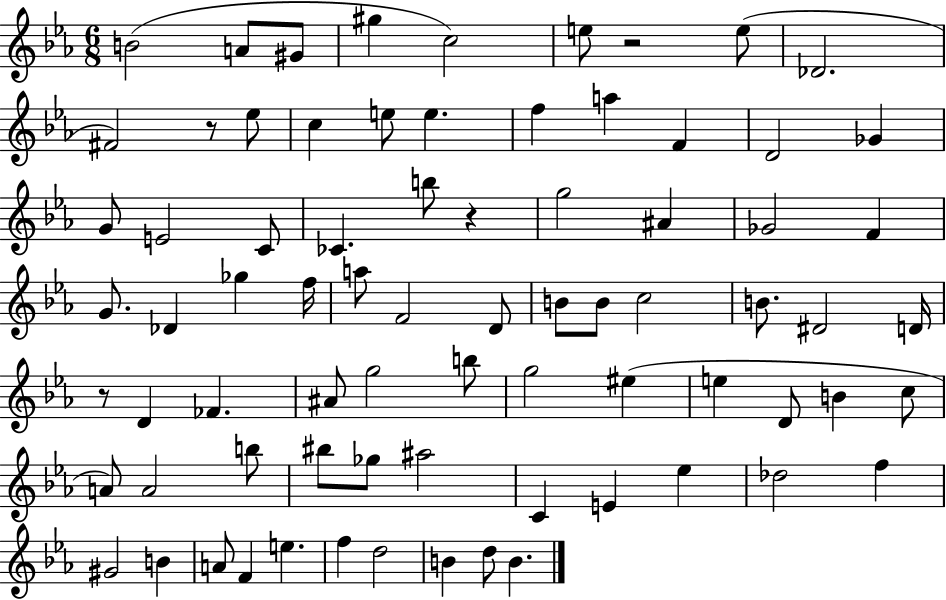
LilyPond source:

{
  \clef treble
  \numericTimeSignature
  \time 6/8
  \key ees \major
  b'2( a'8 gis'8 | gis''4 c''2) | e''8 r2 e''8( | des'2. | \break fis'2) r8 ees''8 | c''4 e''8 e''4. | f''4 a''4 f'4 | d'2 ges'4 | \break g'8 e'2 c'8 | ces'4. b''8 r4 | g''2 ais'4 | ges'2 f'4 | \break g'8. des'4 ges''4 f''16 | a''8 f'2 d'8 | b'8 b'8 c''2 | b'8. dis'2 d'16 | \break r8 d'4 fes'4. | ais'8 g''2 b''8 | g''2 eis''4( | e''4 d'8 b'4 c''8 | \break a'8) a'2 b''8 | bis''8 ges''8 ais''2 | c'4 e'4 ees''4 | des''2 f''4 | \break gis'2 b'4 | a'8 f'4 e''4. | f''4 d''2 | b'4 d''8 b'4. | \break \bar "|."
}